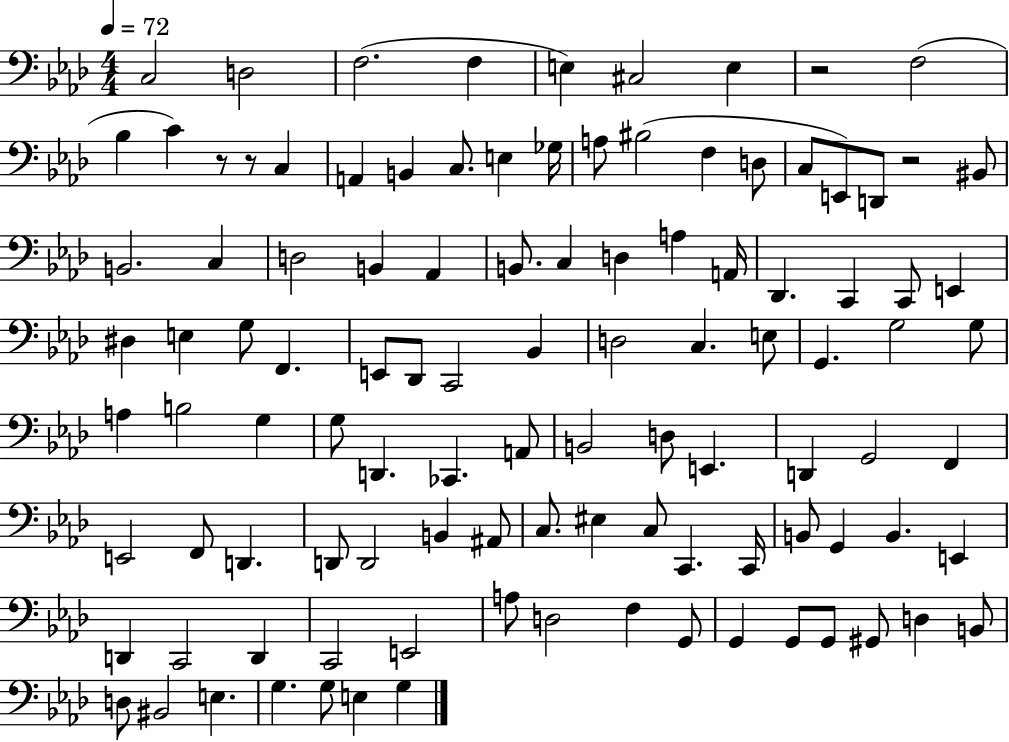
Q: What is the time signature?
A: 4/4